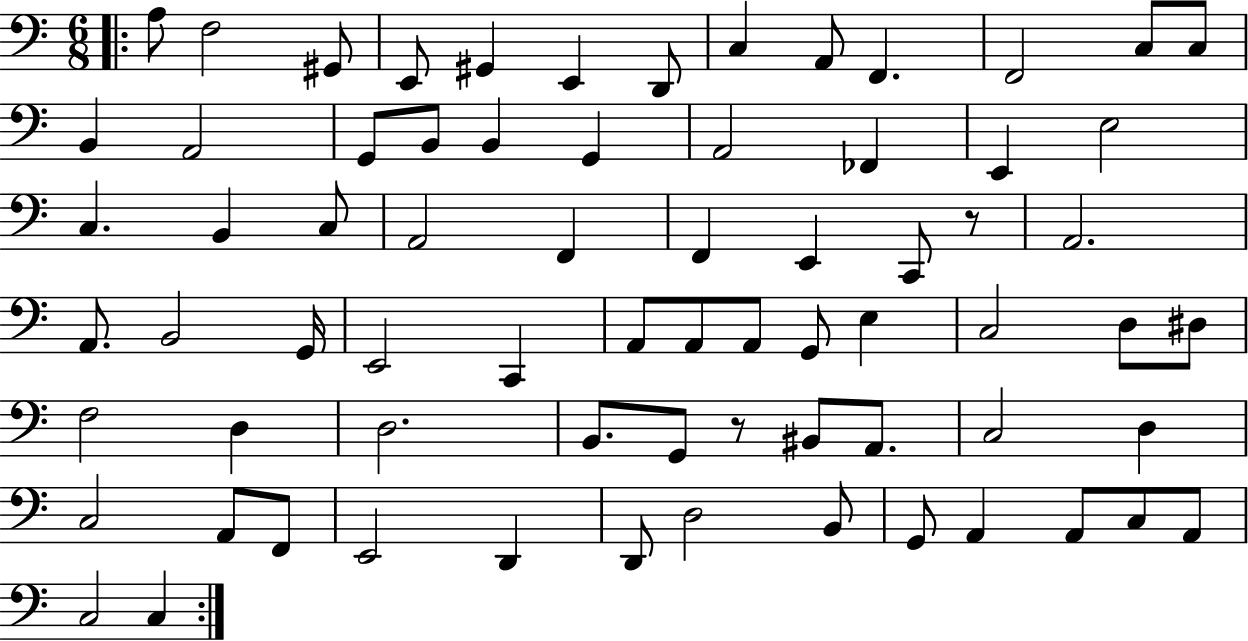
X:1
T:
M:6/8
L:1/8
K:C clef=bass
|: A, F,4 ^G,, | E,, ^G,,2 E,,2 D,, | C,2 A,, F,,3 | F,,4 C, C, |
B,,2 A,,4 | G,, B,, B,,2 G,,2 | A,,4 _F,,2 | E,,2 E,4 |
C,3 B,,2 C, | A,,4 F,,2 | F,,2 E,,2 C,, z | A,,6 |
A,,3/2 B,,4 G,,/2 | E,,4 C,,2 | A,, A,, A,, G,, E,2 | C,4 D, ^D, |
F,4 D,2 | D,6 | B,,3/2 G,, z ^B,, A,,3/2 | C,4 D,2 |
C,4 A,, F,, | E,,4 D,,2 | D,, D,4 B,, | G,, A,,2 A,, C, A,, |
C,4 C,2 :|